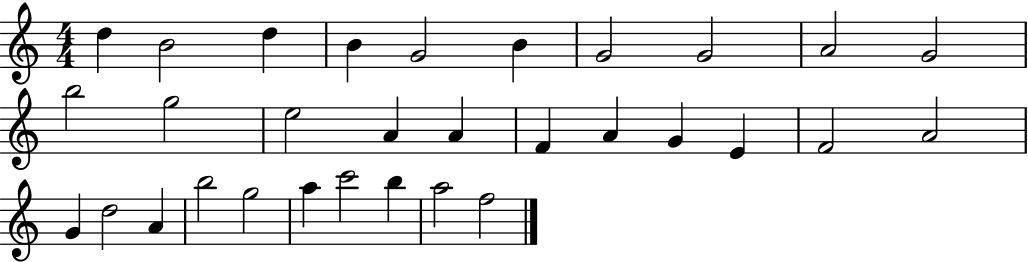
D5/q B4/h D5/q B4/q G4/h B4/q G4/h G4/h A4/h G4/h B5/h G5/h E5/h A4/q A4/q F4/q A4/q G4/q E4/q F4/h A4/h G4/q D5/h A4/q B5/h G5/h A5/q C6/h B5/q A5/h F5/h